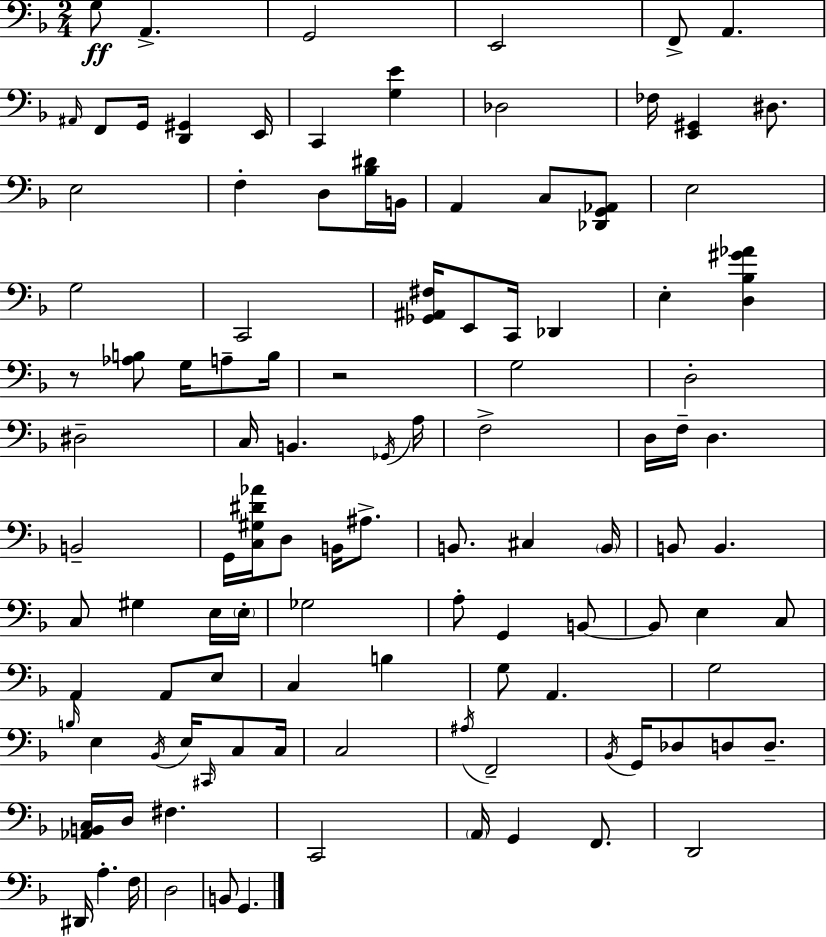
G3/e A2/q. G2/h E2/h F2/e A2/q. {A#2/s} F2/e G2/s [D2,G#2]/q E2/s C2/q [G3,E4]/q Db3/h Fb3/s [E2,G#2]/q D#3/e. E3/h F3/q D3/e [Bb3,D#4]/s B2/s A2/q C3/e [Db2,G2,Ab2]/e E3/h G3/h C2/h [Gb2,A#2,F#3]/s E2/e C2/s Db2/q E3/q [D3,Bb3,G#4,Ab4]/q R/e [Ab3,B3]/e G3/s A3/e B3/s R/h G3/h D3/h D#3/h C3/s B2/q. {Gb2/s} A3/s F3/h D3/s F3/s D3/q. B2/h G2/s [C3,G#3,D#4,Ab4]/s D3/e B2/s A#3/e. B2/e. C#3/q B2/s B2/e B2/q. C3/e G#3/q E3/s E3/s Gb3/h A3/e G2/q B2/e B2/e E3/q C3/e A2/q A2/e E3/e C3/q B3/q G3/e A2/q. G3/h {B3/s} E3/q {Bb2/s} E3/s {C#2/s} C3/e C3/s C3/h {A#3/s} F2/h {Bb2/s} G2/s Db3/e D3/e D3/e. [Ab2,B2,C3]/s D3/s F#3/q. C2/h A2/s G2/q F2/e. D2/h D#2/s A3/q. F3/s D3/h B2/e G2/q.